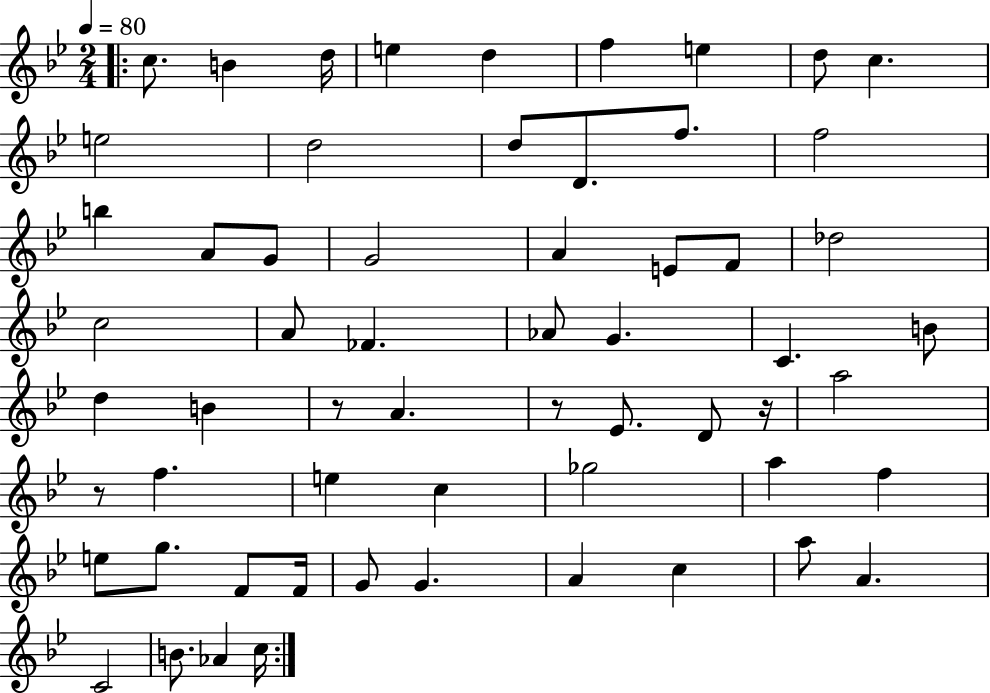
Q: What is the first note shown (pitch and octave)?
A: C5